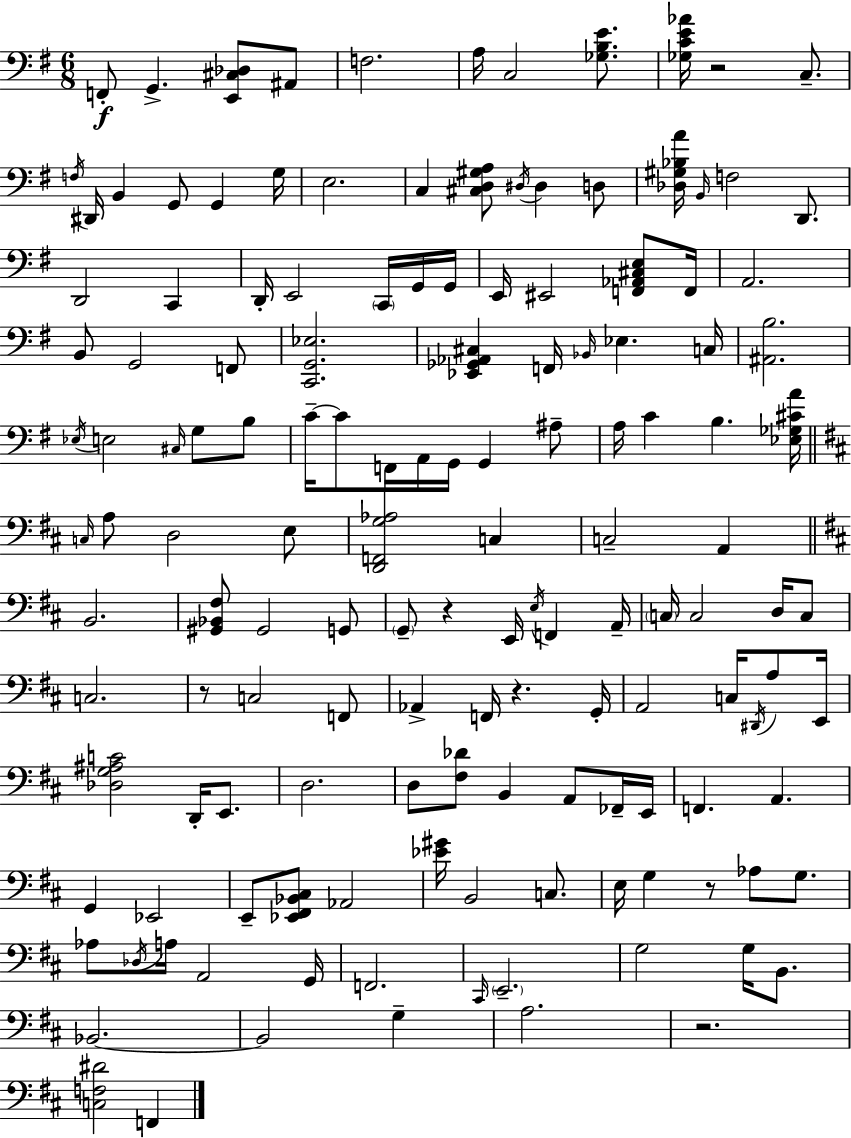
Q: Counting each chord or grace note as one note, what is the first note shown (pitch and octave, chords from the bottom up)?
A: F2